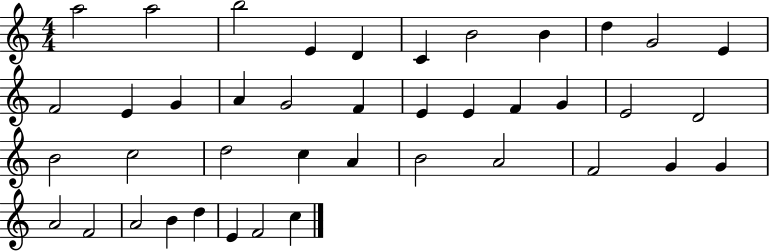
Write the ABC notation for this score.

X:1
T:
M:4/4
L:1/8
K:C
a4 a4 | b4 E2 D2 | C2 B4 B2 | d2 G4 E2 |
F4 E2 G2 | A2 G4 F2 | E2 E2 F2 G2 | E4 D4 |
B4 c4 | d4 c2 A2 | B4 A4 | F4 G2 G2 |
A4 F4 | A4 B2 d2 | E2 F4 c2 |]